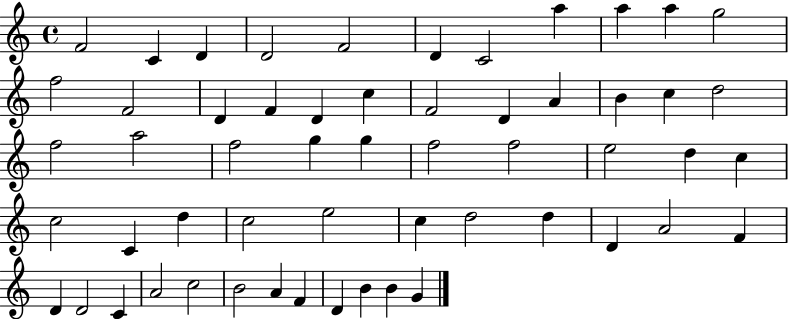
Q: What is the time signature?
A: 4/4